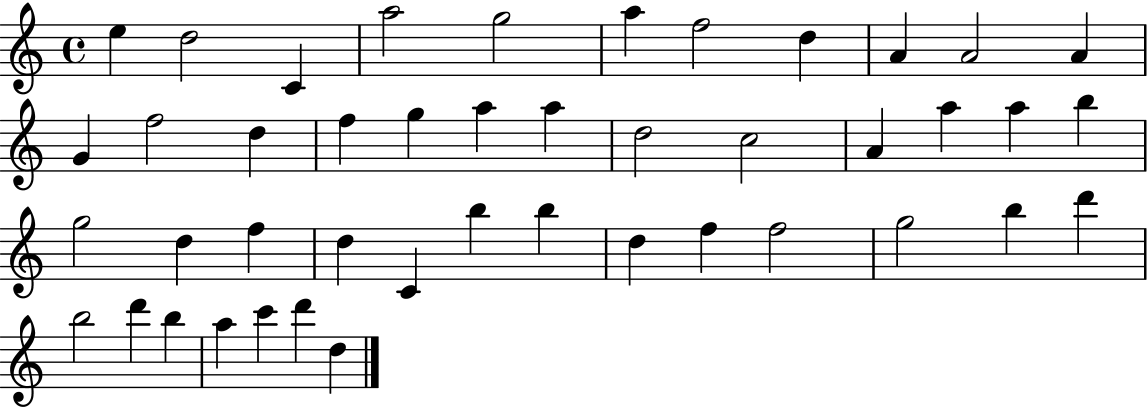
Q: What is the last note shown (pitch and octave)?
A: D5